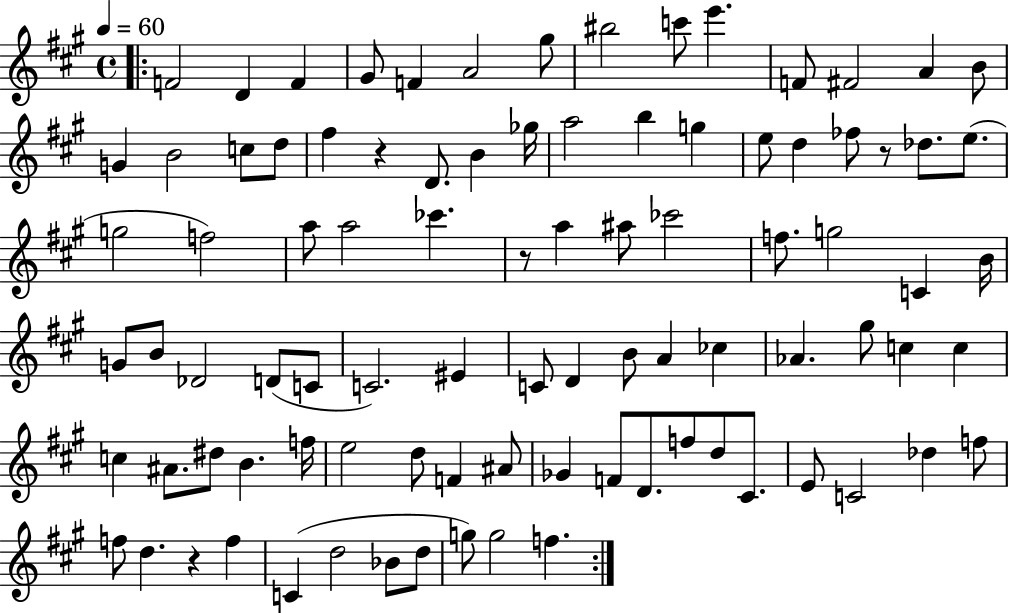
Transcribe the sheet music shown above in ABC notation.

X:1
T:
M:C
L:1/8
Q:1/4=60
K:A
|: =F4 D2 =F2 | G =F2 A4 g | ^b4 =c' e'3 | =F ^F4 A2 B |
=G2 B4 =c d | f2 z2 D3/2 B2 _g/2 | a4 b2 =g2 | e d2 _f z _d3/2 (e3/2 |
=g4 =f4) | a a4 _c'3 | z a2 ^a _c'4 | =f3/2 =g4 =C2 B/2 |
=G B _D4 (=D =C | =C6) ^E2 | =C D2 B A2 _c2 | _A3 g =c2 =c2 |
=c2 ^A3/2 ^d B3 =f/2 | e4 d =F2 ^A | _G2 =F D3/2 =f d C3/2 | E =C4 _d2 =f |
=f d3 z2 =f2 | (=C2 d4 _B d | =g) =g4 =f3 :|